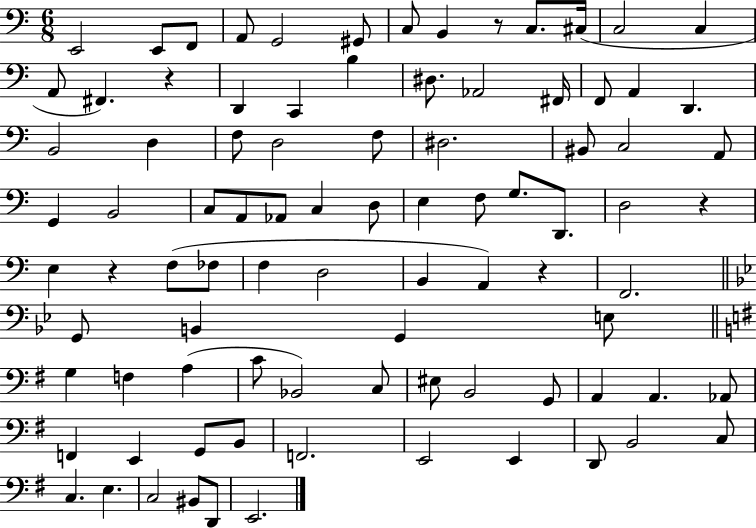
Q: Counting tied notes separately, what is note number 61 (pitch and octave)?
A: Bb2